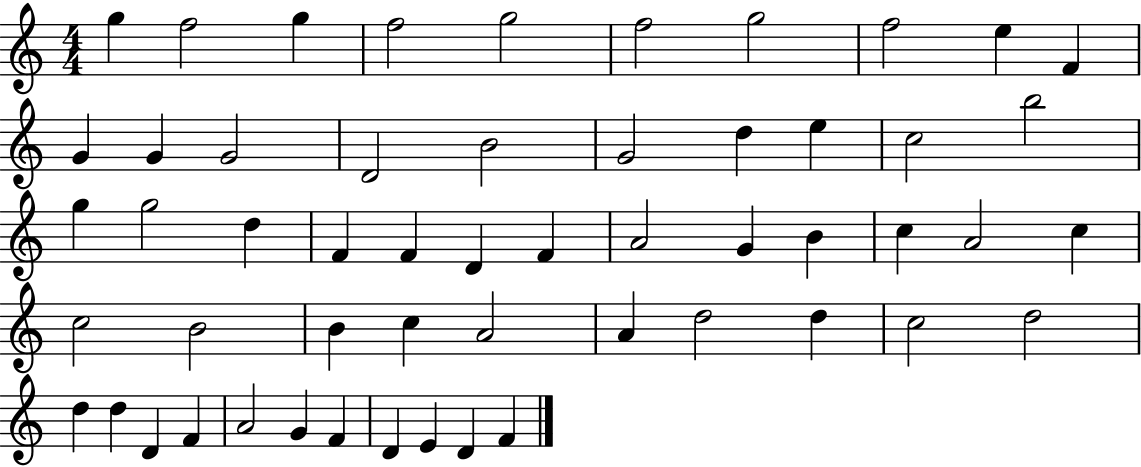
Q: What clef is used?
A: treble